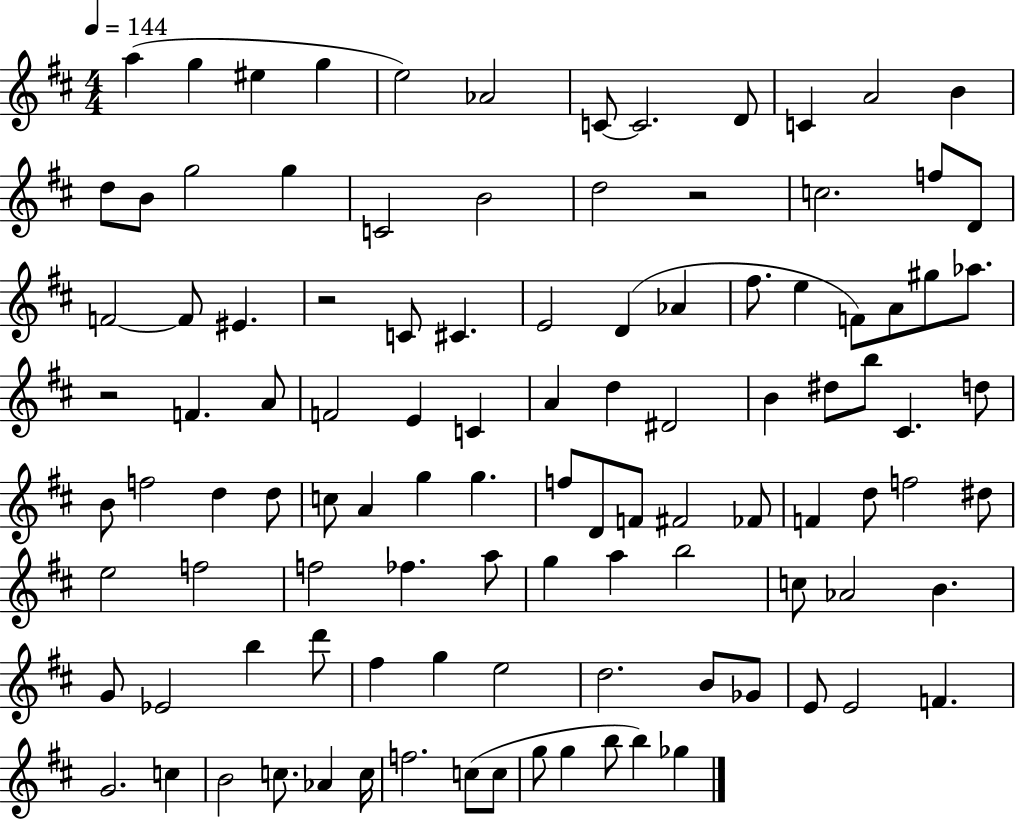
A5/q G5/q E#5/q G5/q E5/h Ab4/h C4/e C4/h. D4/e C4/q A4/h B4/q D5/e B4/e G5/h G5/q C4/h B4/h D5/h R/h C5/h. F5/e D4/e F4/h F4/e E#4/q. R/h C4/e C#4/q. E4/h D4/q Ab4/q F#5/e. E5/q F4/e A4/e G#5/e Ab5/e. R/h F4/q. A4/e F4/h E4/q C4/q A4/q D5/q D#4/h B4/q D#5/e B5/e C#4/q. D5/e B4/e F5/h D5/q D5/e C5/e A4/q G5/q G5/q. F5/e D4/e F4/e F#4/h Fb4/e F4/q D5/e F5/h D#5/e E5/h F5/h F5/h Fb5/q. A5/e G5/q A5/q B5/h C5/e Ab4/h B4/q. G4/e Eb4/h B5/q D6/e F#5/q G5/q E5/h D5/h. B4/e Gb4/e E4/e E4/h F4/q. G4/h. C5/q B4/h C5/e. Ab4/q C5/s F5/h. C5/e C5/e G5/e G5/q B5/e B5/q Gb5/q